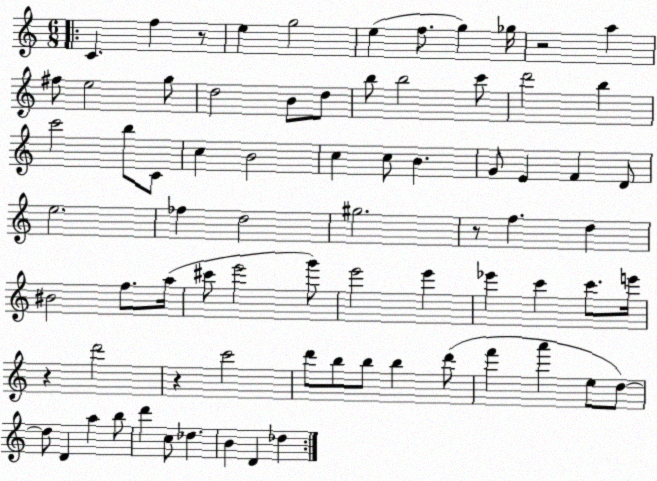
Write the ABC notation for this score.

X:1
T:
M:6/8
L:1/8
K:C
|: C3 f2 z | e2 g4 | (e2 f3/2 g2) _g/2 | z4 a2 |
^f e4 g | d4 B d | b b4 c' | d'4 b2 |
c'4 b C | c2 B4 | c2 c B3 | G E2 F2 D |
e6 | _f2 d4 | ^g6 | z f3 d2 |
^B4 f3/2 (a/2 | ^c' e'4 g') | e'4 e'2 | _e'2 c'2 c'3/2 =e'/2 |
z2 d'4 | z2 c'4 | d' b b b2 (d' | f'2 a'2 e d-) |
d D2 a2 b | d'2 c _d3 | B2 D2 _d2 :|